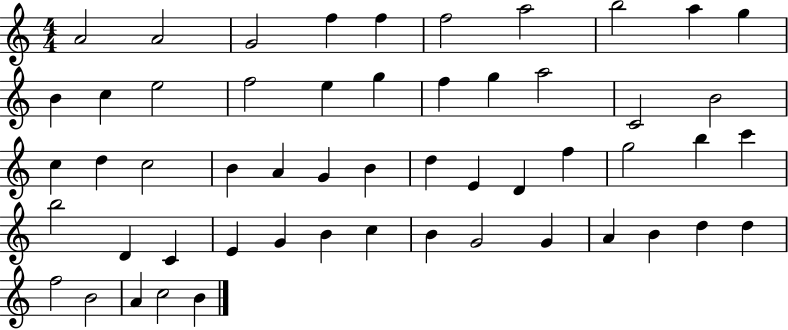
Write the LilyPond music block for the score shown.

{
  \clef treble
  \numericTimeSignature
  \time 4/4
  \key c \major
  a'2 a'2 | g'2 f''4 f''4 | f''2 a''2 | b''2 a''4 g''4 | \break b'4 c''4 e''2 | f''2 e''4 g''4 | f''4 g''4 a''2 | c'2 b'2 | \break c''4 d''4 c''2 | b'4 a'4 g'4 b'4 | d''4 e'4 d'4 f''4 | g''2 b''4 c'''4 | \break b''2 d'4 c'4 | e'4 g'4 b'4 c''4 | b'4 g'2 g'4 | a'4 b'4 d''4 d''4 | \break f''2 b'2 | a'4 c''2 b'4 | \bar "|."
}